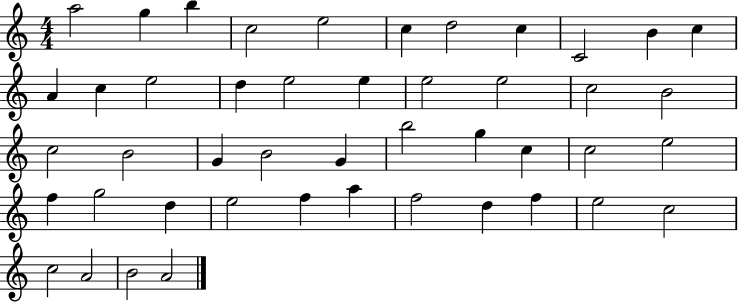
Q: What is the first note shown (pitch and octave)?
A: A5